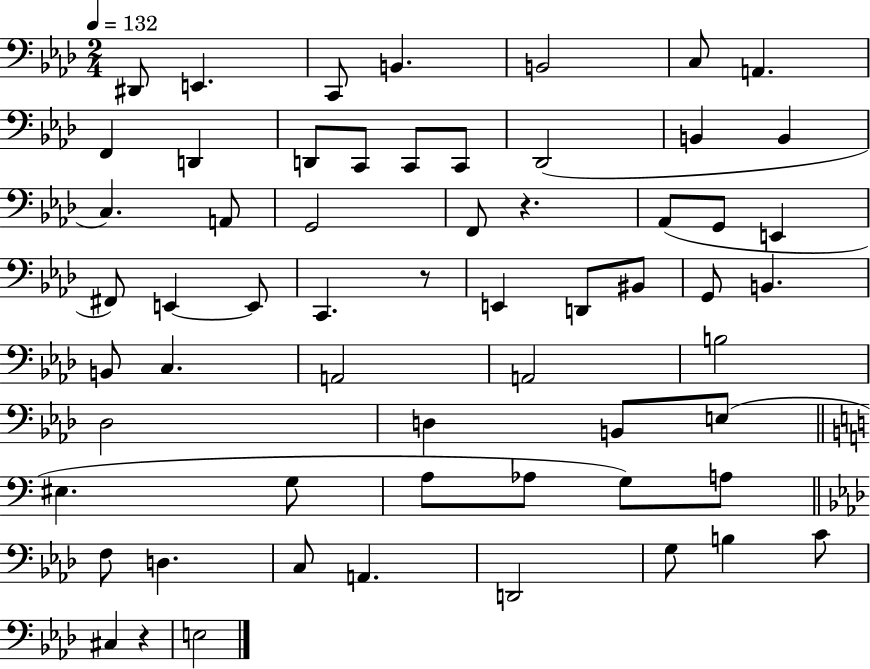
{
  \clef bass
  \numericTimeSignature
  \time 2/4
  \key aes \major
  \tempo 4 = 132
  dis,8 e,4. | c,8 b,4. | b,2 | c8 a,4. | \break f,4 d,4 | d,8 c,8 c,8 c,8 | des,2( | b,4 b,4 | \break c4.) a,8 | g,2 | f,8 r4. | aes,8( g,8 e,4 | \break fis,8) e,4~ e,8 | c,4. r8 | e,4 d,8 bis,8 | g,8 b,4. | \break b,8 c4. | a,2 | a,2 | b2 | \break des2 | d4 b,8 e8( | \bar "||" \break \key a \minor eis4. g8 | a8 aes8 g8) a8 | \bar "||" \break \key aes \major f8 d4. | c8 a,4. | d,2 | g8 b4 c'8 | \break cis4 r4 | e2 | \bar "|."
}